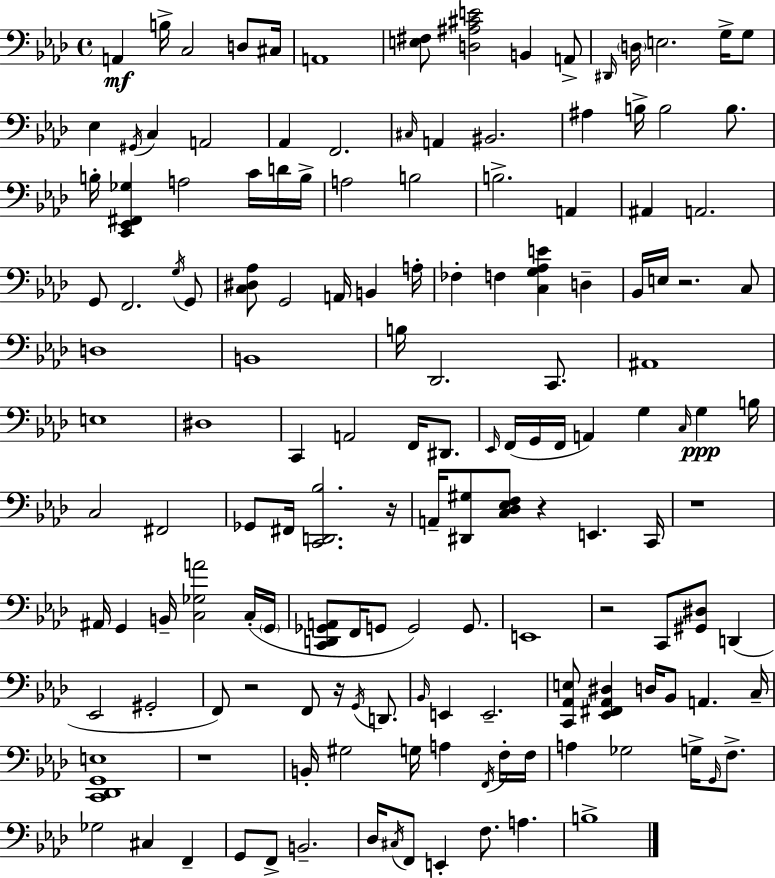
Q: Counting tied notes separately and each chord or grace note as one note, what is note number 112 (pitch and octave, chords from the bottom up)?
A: [C2,Ab2,E3]